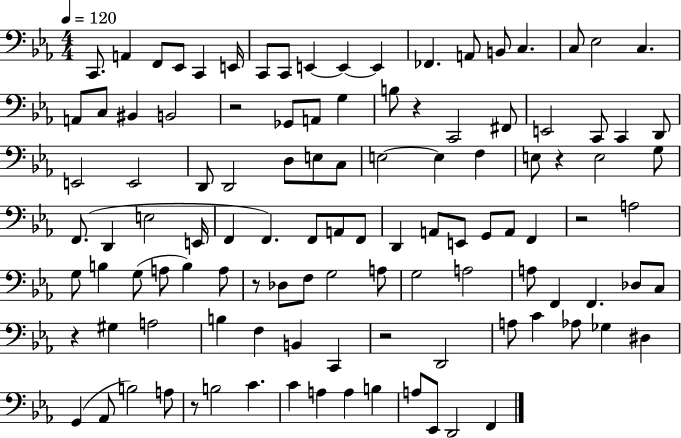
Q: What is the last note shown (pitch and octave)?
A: F2